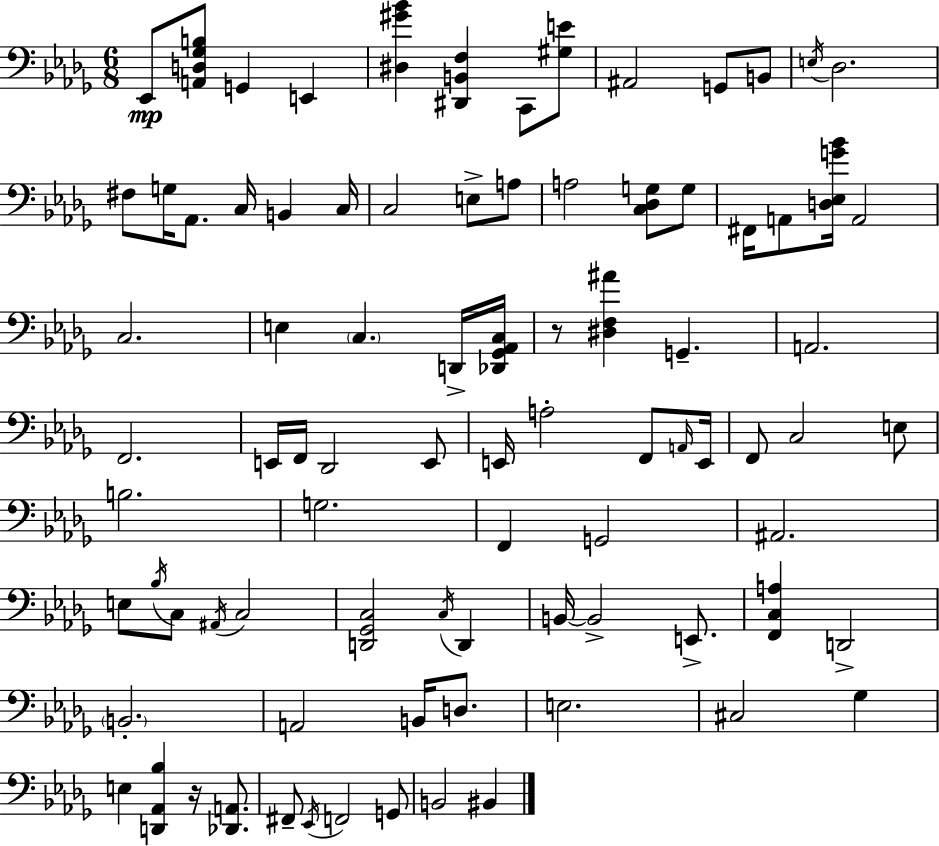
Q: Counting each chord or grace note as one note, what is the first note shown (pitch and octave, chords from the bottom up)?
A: Eb2